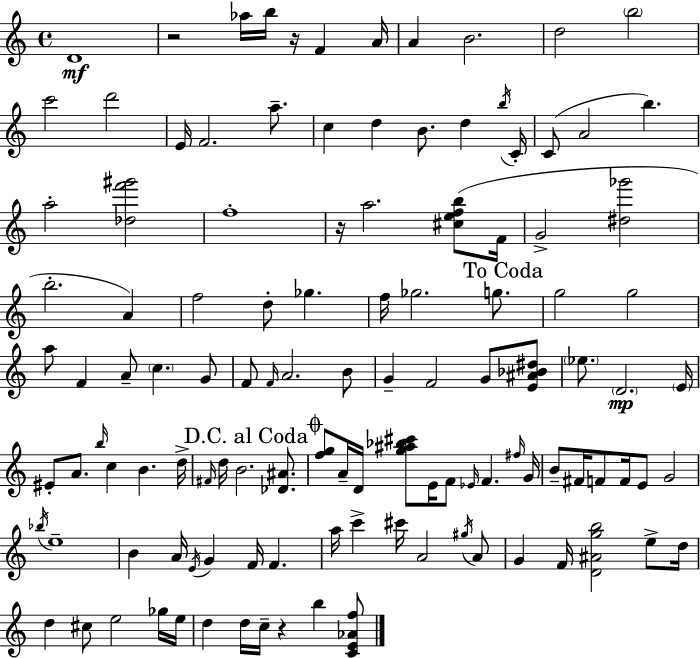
X:1
T:
M:C
L:1/8
K:C
!mf!D8 | z4 _a/2 b/2 z/2 F2 =A/2 | A2 B6 | d4 b4 |
c'4 d'4 | E/2 F6 !tenuto!a3/2 | c2 d2 B3/2 d2 {/b/2} .C/2 | (C A4 b3) |
.a4 [_df'^g']4 | .f8 | z/2 a6 ([^cefb] F/2 | !accent!G4 [^d_g']4 |
.b6 A2) | f4 .d _g3 | f/2 _g6 =g3/2 "^To Coda"| g4 g4 |
a F2 !tenuto!A c3 G | F {F/2} A6 B | !tenuto!G2 F4 G [E^A_B^d] | _e3/2 !mp!D6 =E/2 |
.^E A3/2 {b/2} c2 B3 !accent!d/2 | {^F/2} d/2 B6 [_D^A]3/2 "^D.C. al Coda"| !coda![fg] !tenuto!A/2 D/2 [g^a_b^c'] E/2 F {_E/2} F3 {^f/2} G/2 | !tenuto!B ^F/2 =F =F/2 E G4 |
{/_b/2} !tenuto!e8 | B2 A/2 {/E/2} G2 F/2 F3 | a/2 !accent!c'2 ^c'/2 A4 {/^g/2} A | G2 F/2 [D^Agb]4 !accent!e d/2 |
d2 ^c e4 _g/2 e/2 | d2 d/2 !tenuto!c/2 z2 b2 [CE_Af] |]